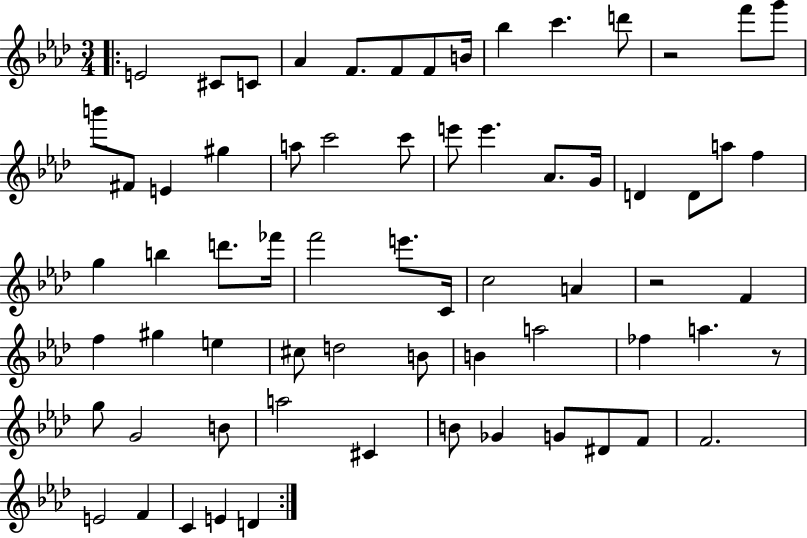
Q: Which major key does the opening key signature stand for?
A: Ab major